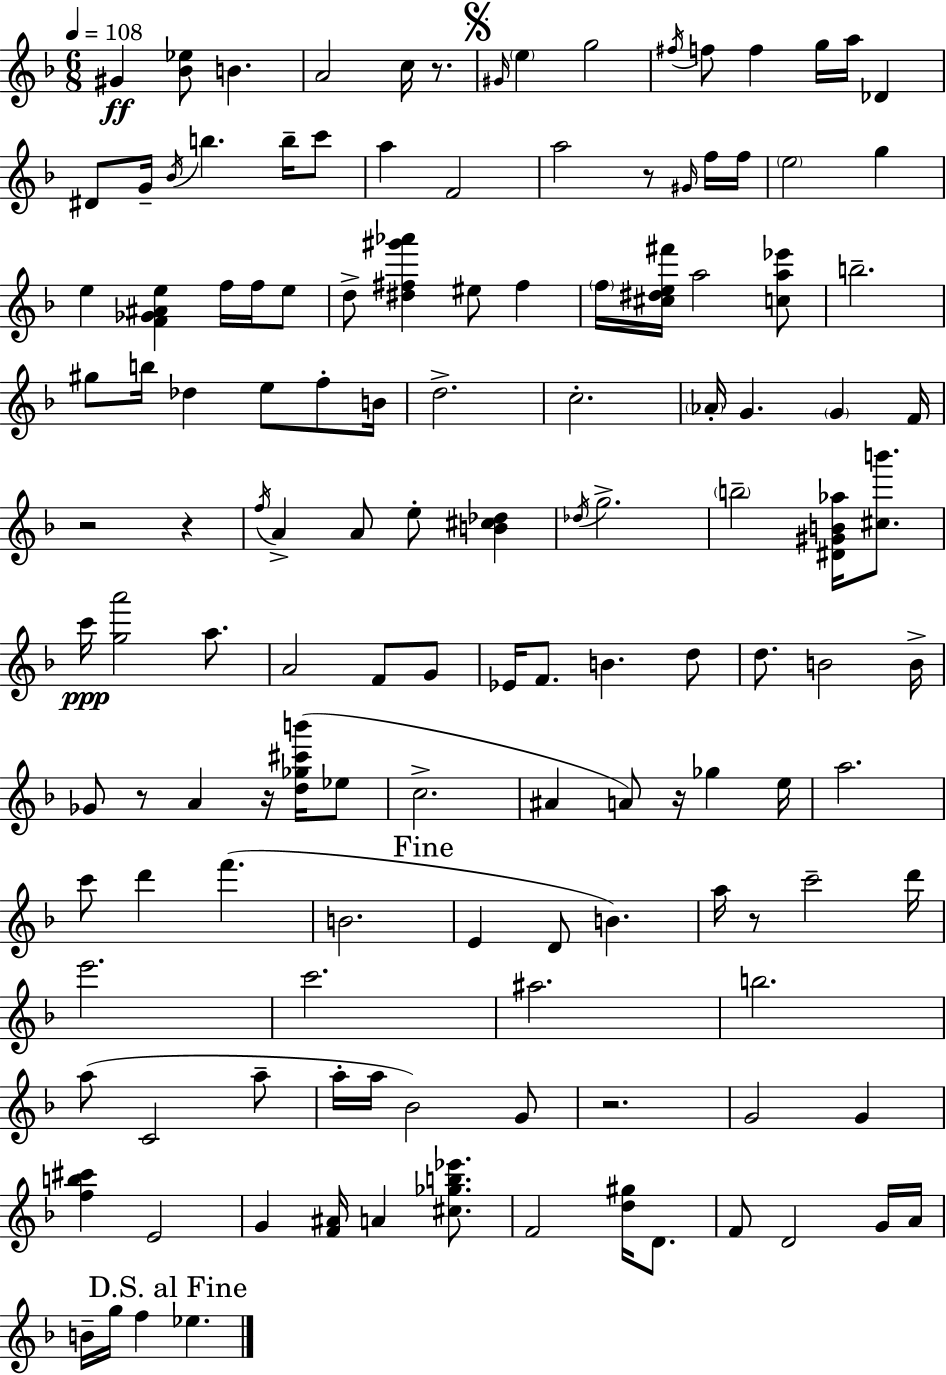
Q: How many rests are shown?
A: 9